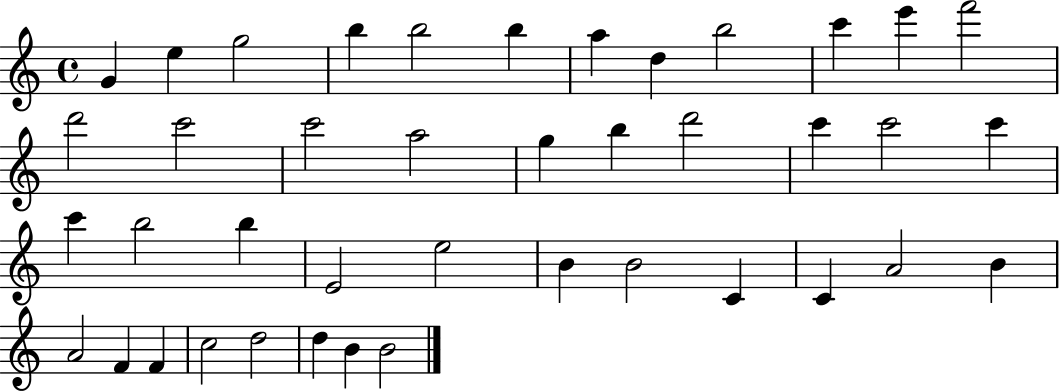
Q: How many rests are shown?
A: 0